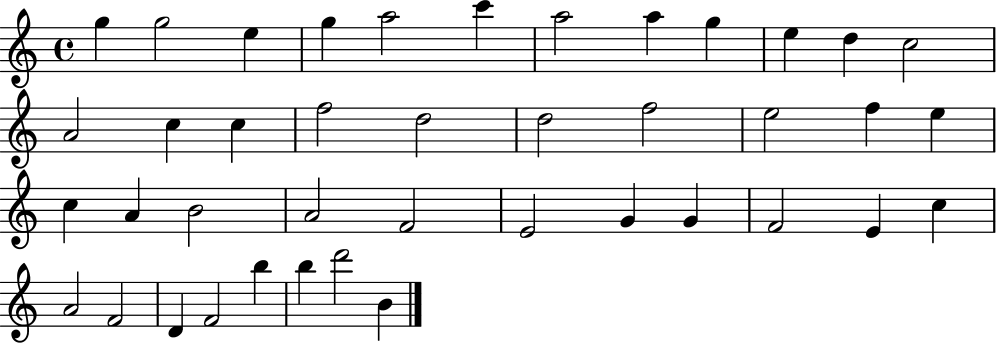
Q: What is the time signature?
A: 4/4